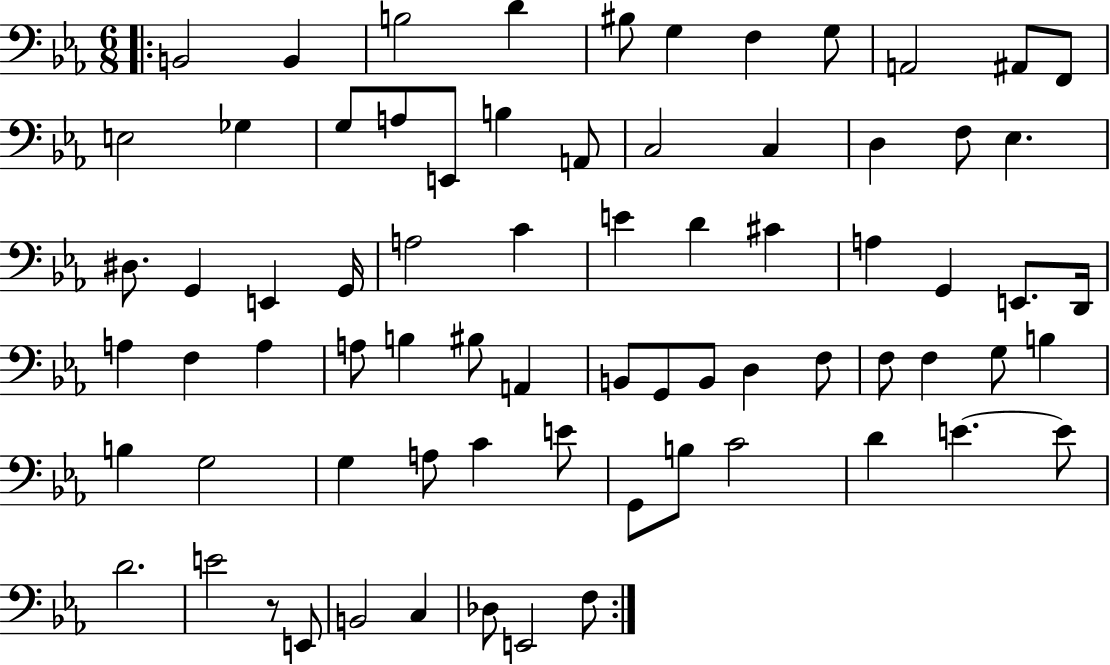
B2/h B2/q B3/h D4/q B#3/e G3/q F3/q G3/e A2/h A#2/e F2/e E3/h Gb3/q G3/e A3/e E2/e B3/q A2/e C3/h C3/q D3/q F3/e Eb3/q. D#3/e. G2/q E2/q G2/s A3/h C4/q E4/q D4/q C#4/q A3/q G2/q E2/e. D2/s A3/q F3/q A3/q A3/e B3/q B#3/e A2/q B2/e G2/e B2/e D3/q F3/e F3/e F3/q G3/e B3/q B3/q G3/h G3/q A3/e C4/q E4/e G2/e B3/e C4/h D4/q E4/q. E4/e D4/h. E4/h R/e E2/e B2/h C3/q Db3/e E2/h F3/e